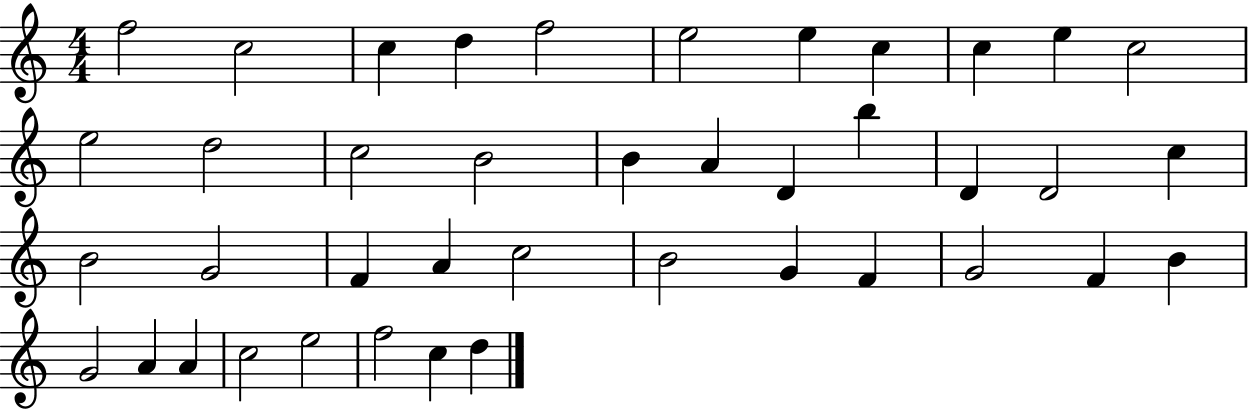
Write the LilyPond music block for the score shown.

{
  \clef treble
  \numericTimeSignature
  \time 4/4
  \key c \major
  f''2 c''2 | c''4 d''4 f''2 | e''2 e''4 c''4 | c''4 e''4 c''2 | \break e''2 d''2 | c''2 b'2 | b'4 a'4 d'4 b''4 | d'4 d'2 c''4 | \break b'2 g'2 | f'4 a'4 c''2 | b'2 g'4 f'4 | g'2 f'4 b'4 | \break g'2 a'4 a'4 | c''2 e''2 | f''2 c''4 d''4 | \bar "|."
}